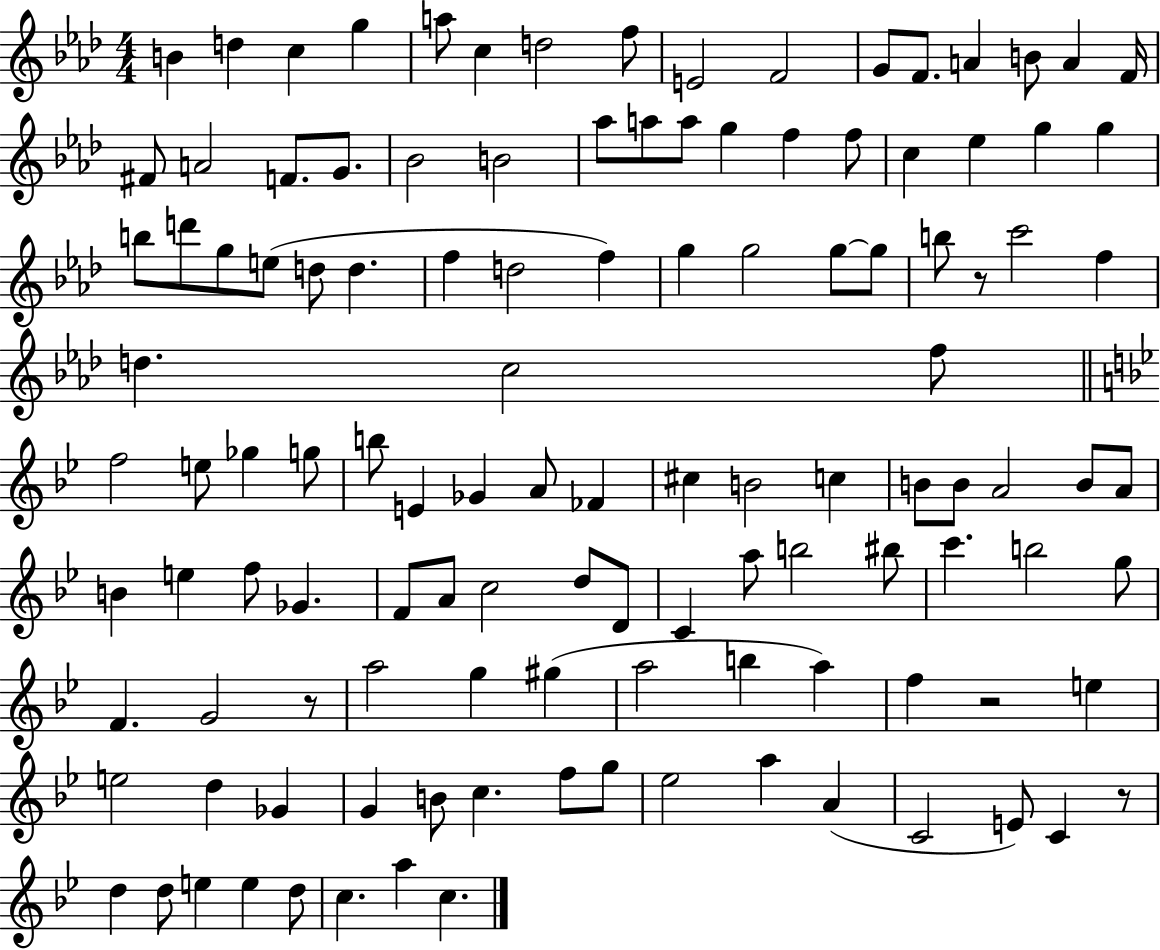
{
  \clef treble
  \numericTimeSignature
  \time 4/4
  \key aes \major
  b'4 d''4 c''4 g''4 | a''8 c''4 d''2 f''8 | e'2 f'2 | g'8 f'8. a'4 b'8 a'4 f'16 | \break fis'8 a'2 f'8. g'8. | bes'2 b'2 | aes''8 a''8 a''8 g''4 f''4 f''8 | c''4 ees''4 g''4 g''4 | \break b''8 d'''8 g''8 e''8( d''8 d''4. | f''4 d''2 f''4) | g''4 g''2 g''8~ g''8 | b''8 r8 c'''2 f''4 | \break d''4. c''2 f''8 | \bar "||" \break \key bes \major f''2 e''8 ges''4 g''8 | b''8 e'4 ges'4 a'8 fes'4 | cis''4 b'2 c''4 | b'8 b'8 a'2 b'8 a'8 | \break b'4 e''4 f''8 ges'4. | f'8 a'8 c''2 d''8 d'8 | c'4 a''8 b''2 bis''8 | c'''4. b''2 g''8 | \break f'4. g'2 r8 | a''2 g''4 gis''4( | a''2 b''4 a''4) | f''4 r2 e''4 | \break e''2 d''4 ges'4 | g'4 b'8 c''4. f''8 g''8 | ees''2 a''4 a'4( | c'2 e'8) c'4 r8 | \break d''4 d''8 e''4 e''4 d''8 | c''4. a''4 c''4. | \bar "|."
}